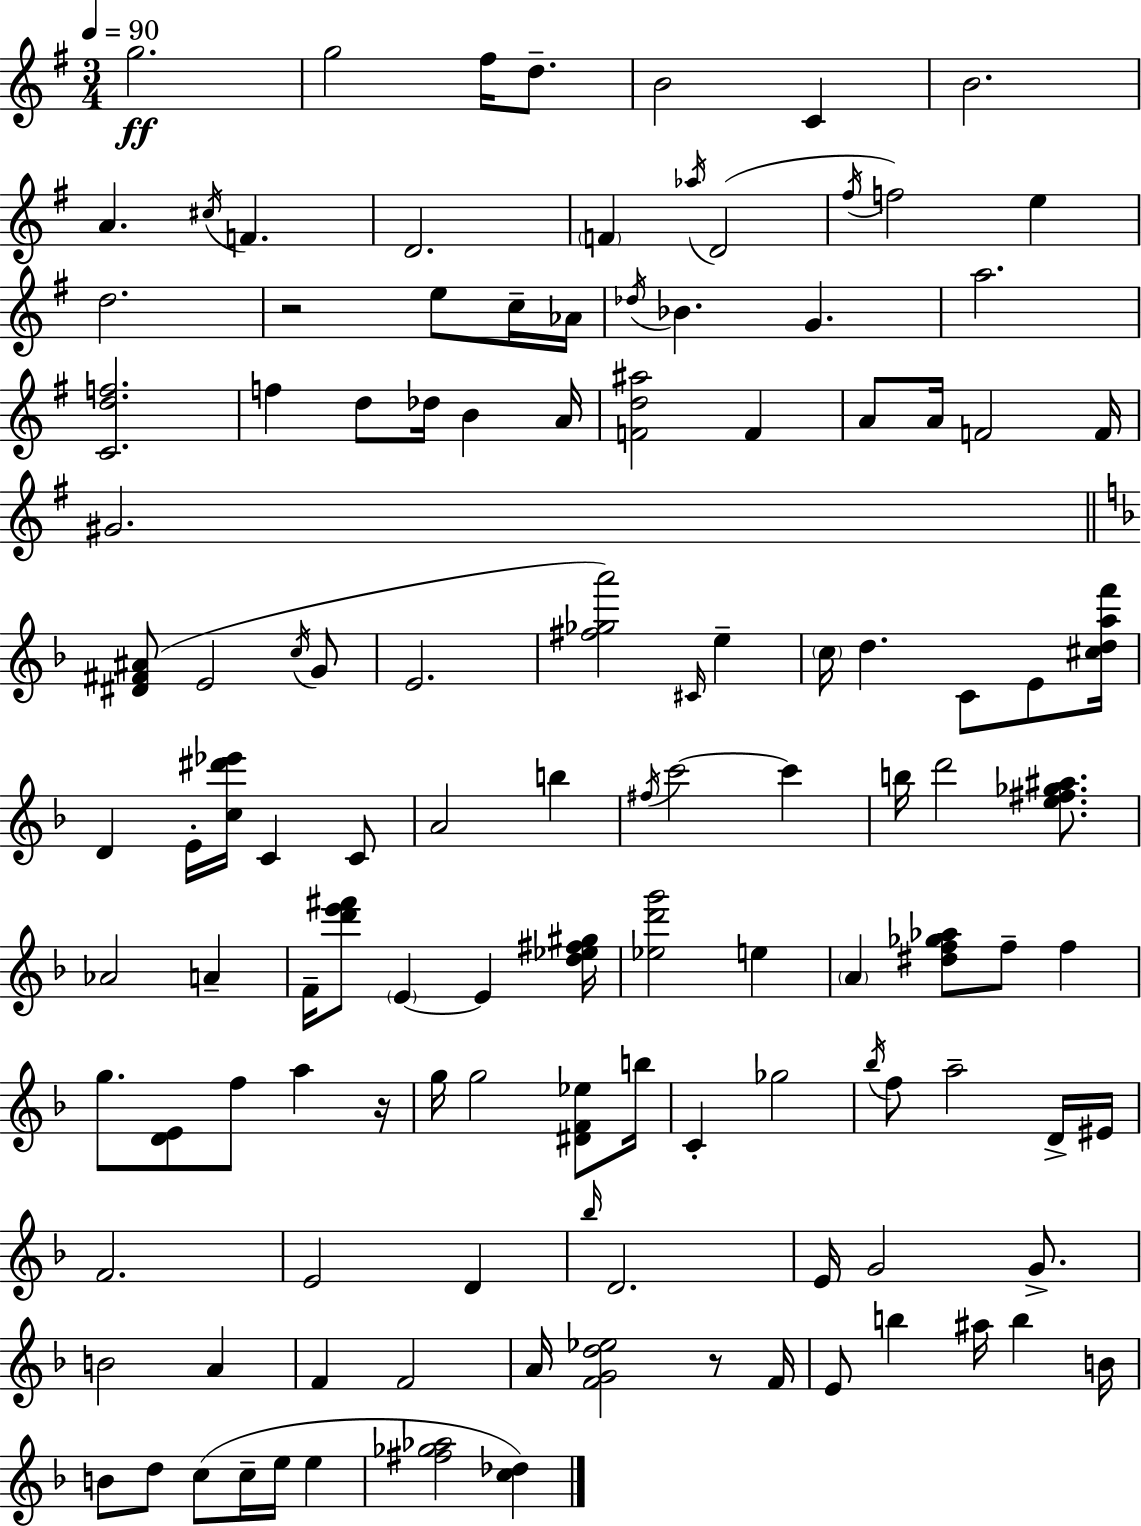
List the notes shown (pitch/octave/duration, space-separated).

G5/h. G5/h F#5/s D5/e. B4/h C4/q B4/h. A4/q. {C#5/s} F4/q. D4/h. F4/q {Ab5/s} D4/h {F#5/s} F5/h E5/q D5/h. R/h E5/e C5/s Ab4/s {Db5/s} Bb4/q. G4/q. A5/h. [C4,D5,F5]/h. F5/q D5/e Db5/s B4/q A4/s [F4,D5,A#5]/h F4/q A4/e A4/s F4/h F4/s G#4/h. [D#4,F#4,A#4]/e E4/h {C5/s} G4/e E4/h. [F#5,Gb5,A6]/h {C#4/s} E5/q C5/s D5/q. C4/e E4/e [C#5,D5,A5,F6]/s D4/q E4/s [C5,D#6,Eb6]/s C4/q C4/e A4/h B5/q {F#5/s} C6/h C6/q B5/s D6/h [E5,F#5,Gb5,A#5]/e. Ab4/h A4/q F4/s [D6,E6,F#6]/e E4/q E4/q [D5,Eb5,F#5,G#5]/s [Eb5,D6,G6]/h E5/q A4/q [D#5,F5,Gb5,Ab5]/e F5/e F5/q G5/e. [D4,E4]/e F5/e A5/q R/s G5/s G5/h [D#4,F4,Eb5]/e B5/s C4/q Gb5/h {Bb5/s} F5/e A5/h D4/s E#4/s F4/h. E4/h D4/q {Bb5/s} D4/h. E4/s G4/h G4/e. B4/h A4/q F4/q F4/h A4/s [F4,G4,D5,Eb5]/h R/e F4/s E4/e B5/q A#5/s B5/q B4/s B4/e D5/e C5/e C5/s E5/s E5/q [F#5,Gb5,Ab5]/h [C5,Db5]/q